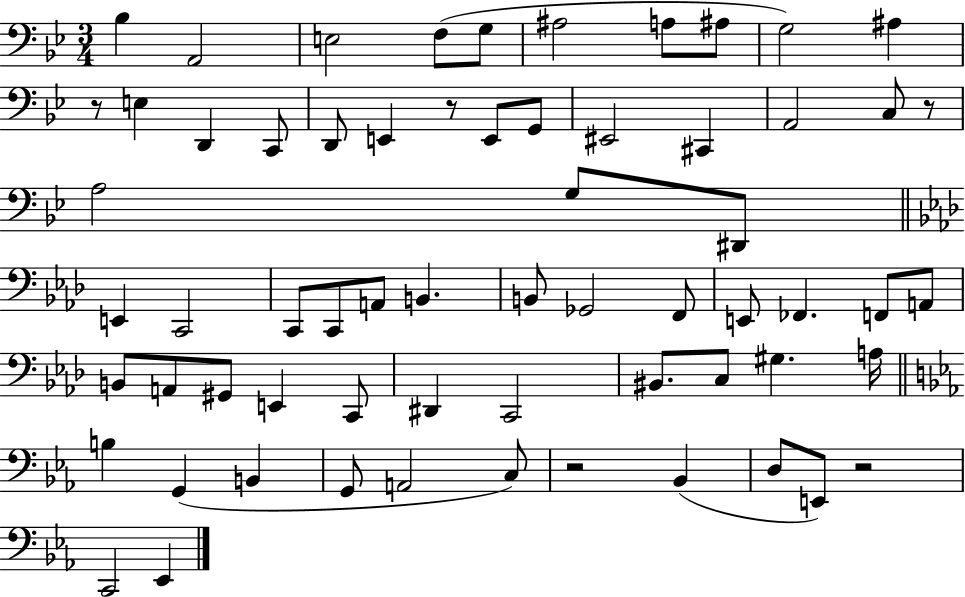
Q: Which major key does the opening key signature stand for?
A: Bb major